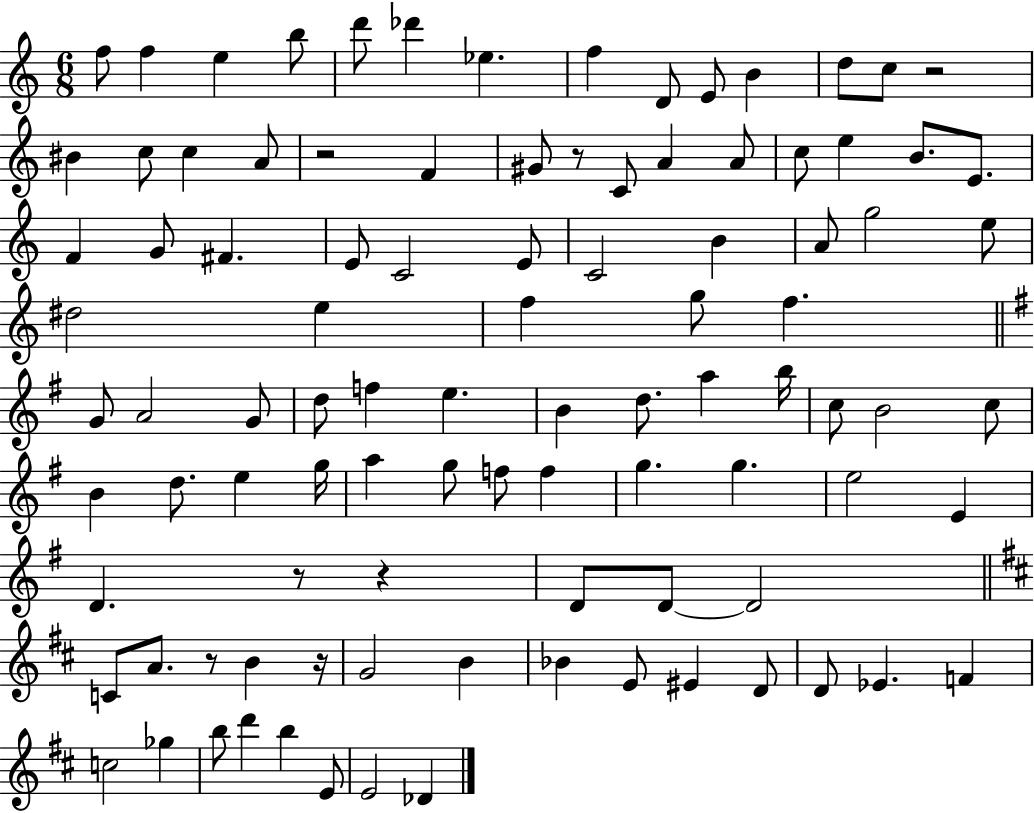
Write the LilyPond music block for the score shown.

{
  \clef treble
  \numericTimeSignature
  \time 6/8
  \key c \major
  f''8 f''4 e''4 b''8 | d'''8 des'''4 ees''4. | f''4 d'8 e'8 b'4 | d''8 c''8 r2 | \break bis'4 c''8 c''4 a'8 | r2 f'4 | gis'8 r8 c'8 a'4 a'8 | c''8 e''4 b'8. e'8. | \break f'4 g'8 fis'4. | e'8 c'2 e'8 | c'2 b'4 | a'8 g''2 e''8 | \break dis''2 e''4 | f''4 g''8 f''4. | \bar "||" \break \key e \minor g'8 a'2 g'8 | d''8 f''4 e''4. | b'4 d''8. a''4 b''16 | c''8 b'2 c''8 | \break b'4 d''8. e''4 g''16 | a''4 g''8 f''8 f''4 | g''4. g''4. | e''2 e'4 | \break d'4. r8 r4 | d'8 d'8~ d'2 | \bar "||" \break \key b \minor c'8 a'8. r8 b'4 r16 | g'2 b'4 | bes'4 e'8 eis'4 d'8 | d'8 ees'4. f'4 | \break c''2 ges''4 | b''8 d'''4 b''4 e'8 | e'2 des'4 | \bar "|."
}